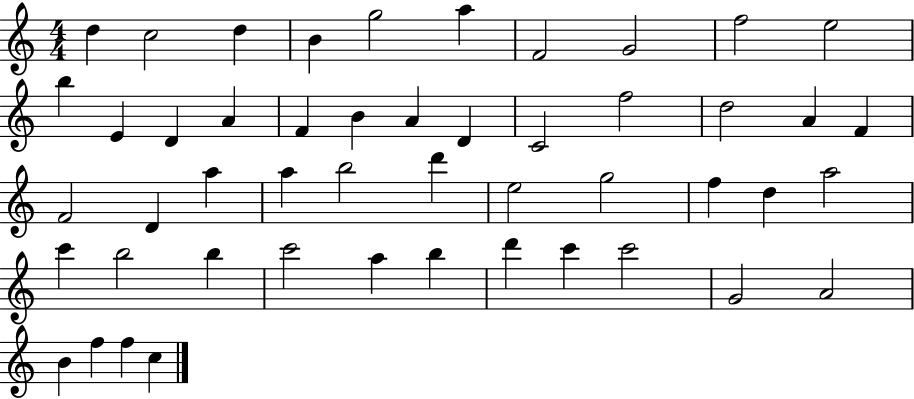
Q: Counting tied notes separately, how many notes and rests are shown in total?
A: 49